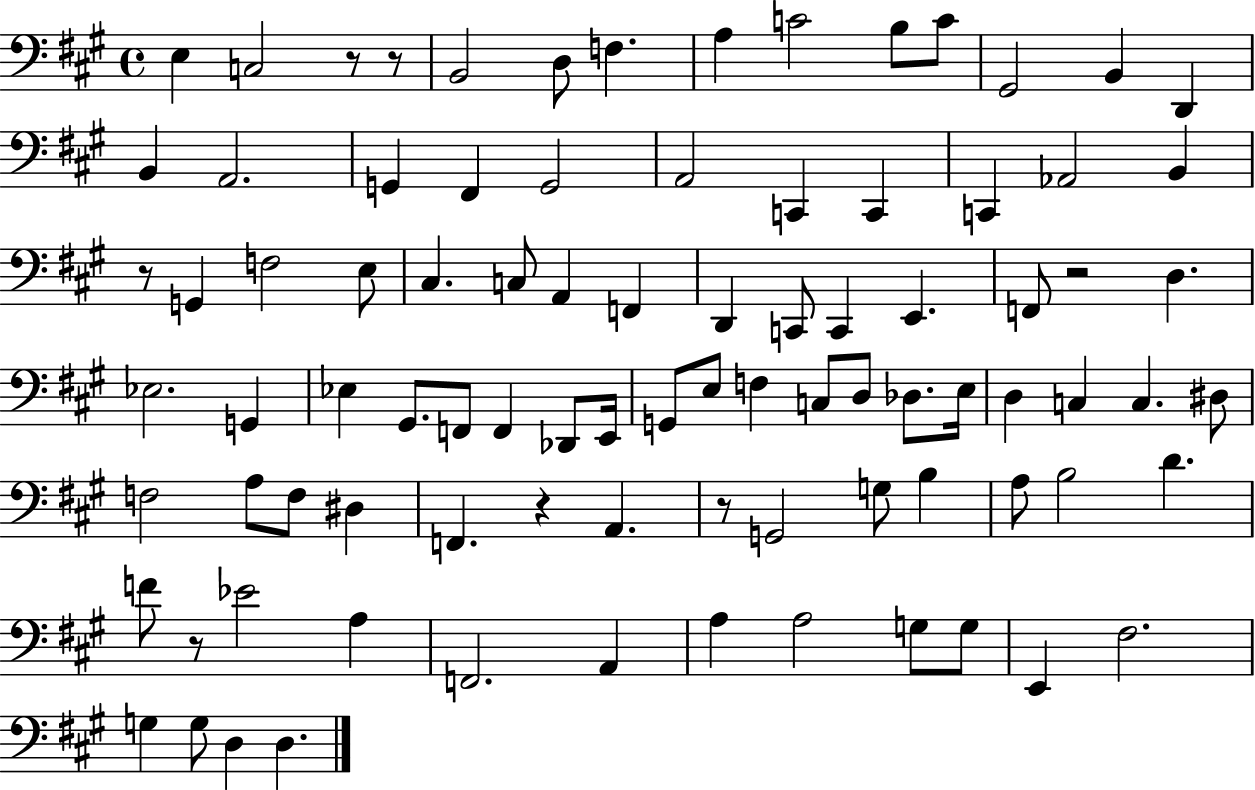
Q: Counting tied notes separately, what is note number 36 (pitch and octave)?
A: D3